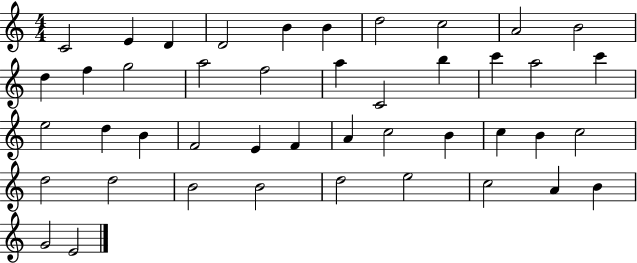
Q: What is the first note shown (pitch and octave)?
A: C4